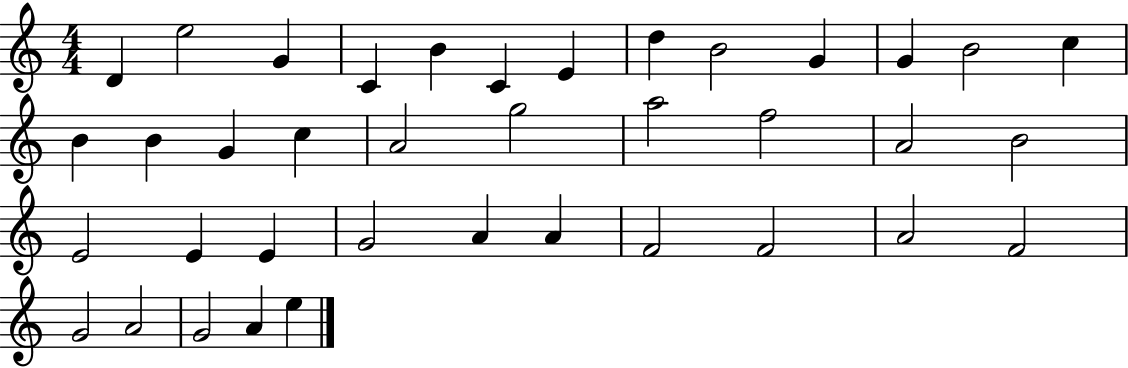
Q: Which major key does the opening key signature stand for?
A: C major